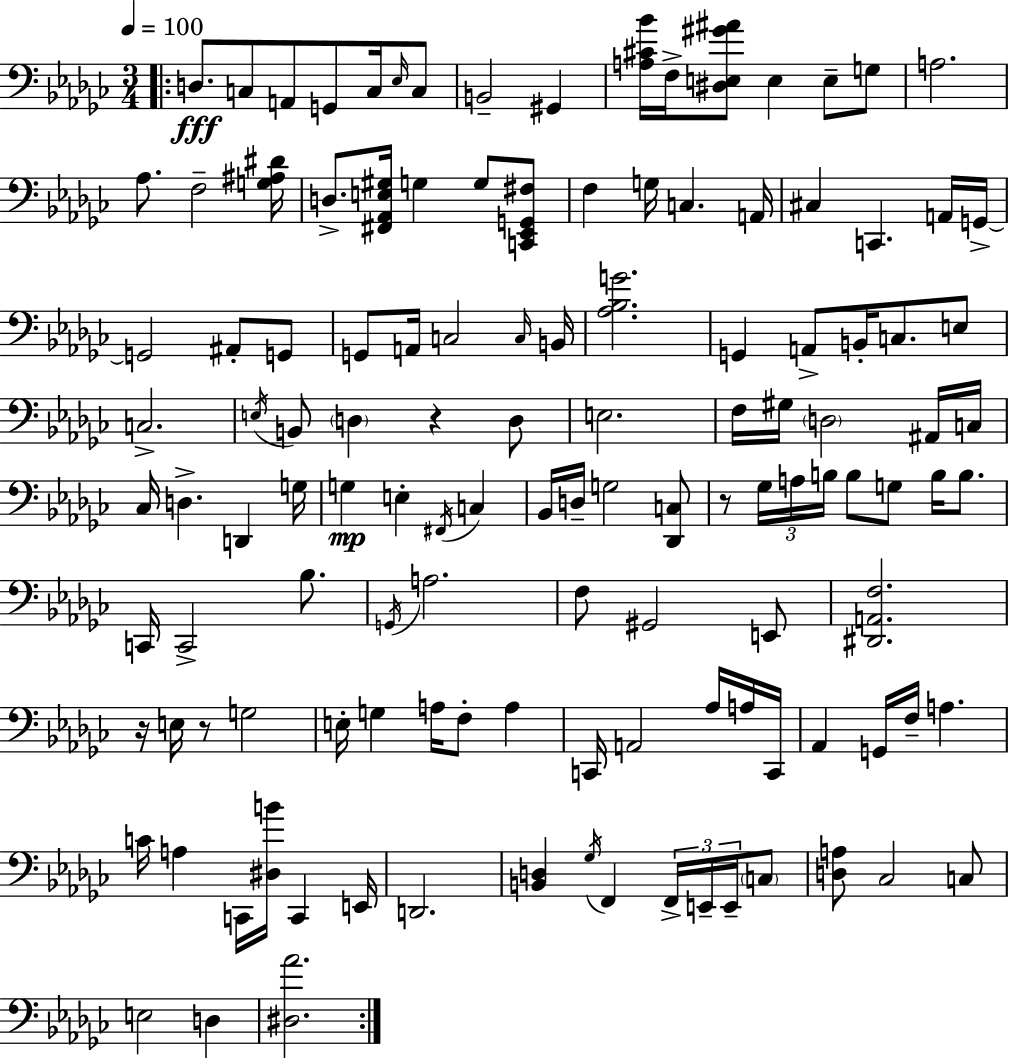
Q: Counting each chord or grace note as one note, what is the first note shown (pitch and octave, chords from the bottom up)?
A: D3